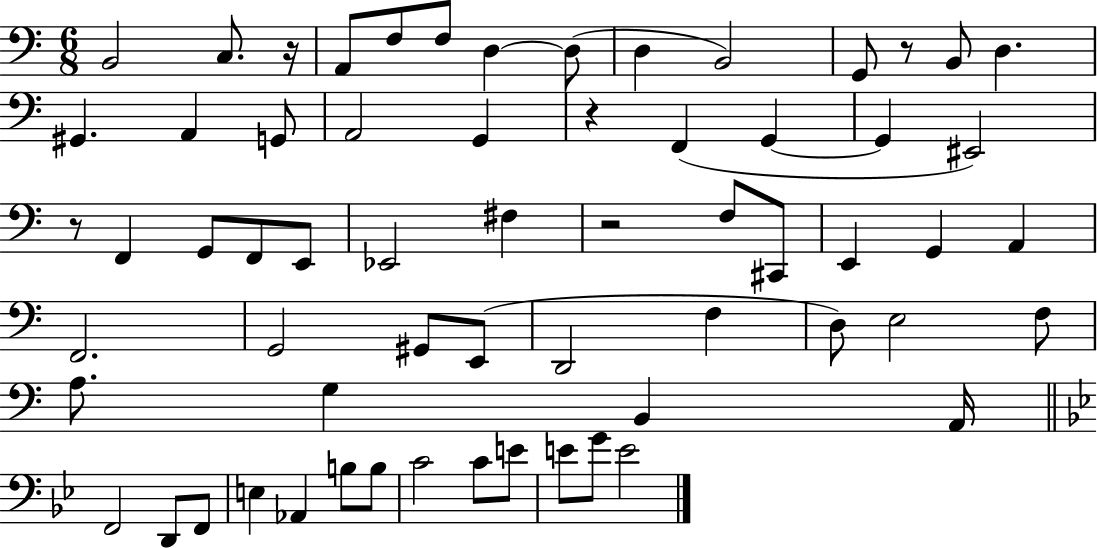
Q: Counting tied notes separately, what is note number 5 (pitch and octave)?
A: F3